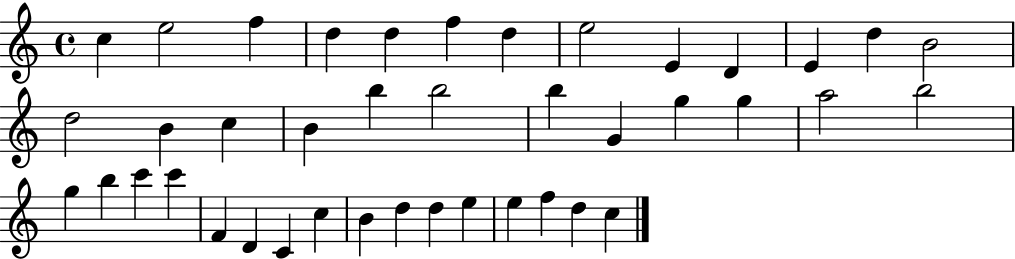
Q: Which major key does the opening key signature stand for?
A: C major